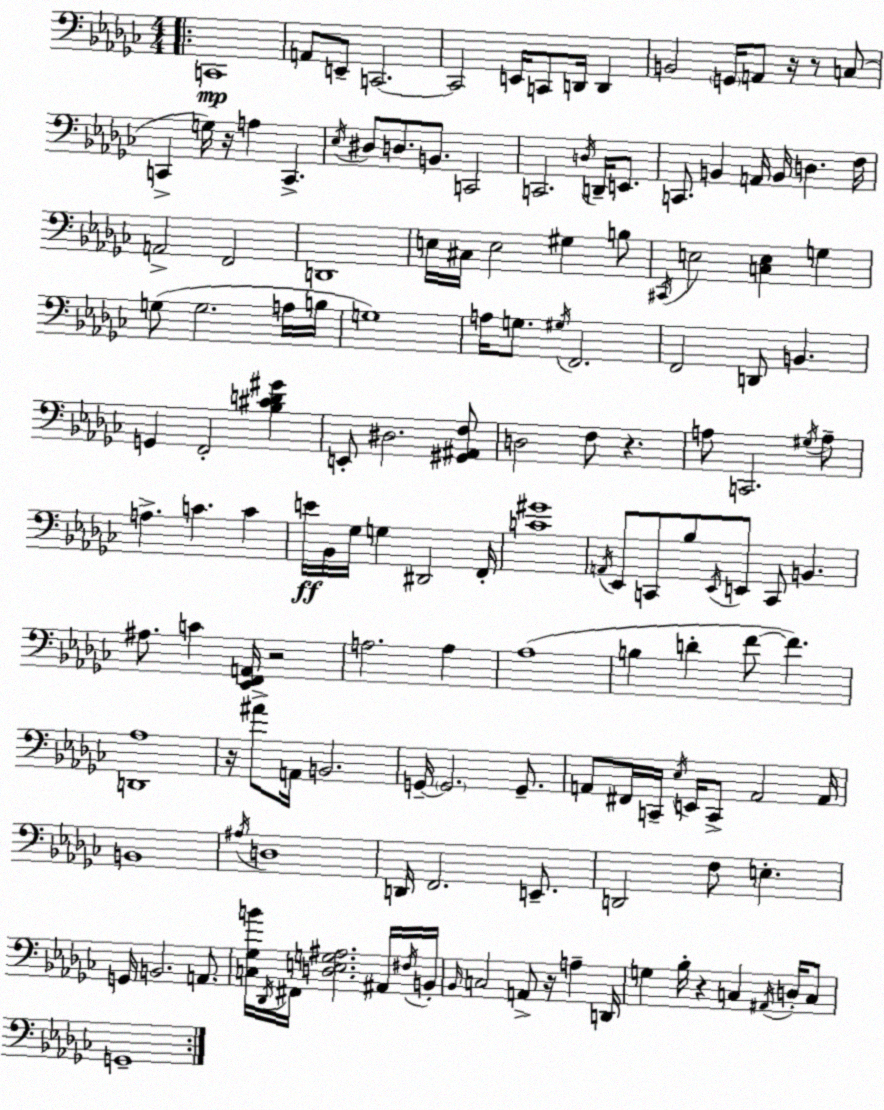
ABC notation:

X:1
T:
M:4/4
L:1/8
K:Ebm clef=bass
|: !mp!=C,,8 | =A,, !tenuto!=E,, =C,,6- | =C,,4 =E,,/2 =C,, =D,,/2 =D,,2 | =B,,4 =G,,/2 =A,, z/2 z (=C, |
!accent!=C,,2 =G,/2) z/2 =A,2 !accent!=C,,3 | {/E,/2} ^D, =D,3/2 =B,,3/2 =C,,4 | =C,,6 {/=D,/2} !tenuto!=D,,/2 =E,,3/2 | =C,,3/2 =B,,2 =A,,/2 =B,,/2 =D,3 F,/2 |
!accent!=A,,4 F,,4 | =D,,8 | =E,/2 ^C,/2 =E,4 ^G,2 =B, | {/^C,,/2} =E,4 [=C,=E,]2 =G,2 |
(=G, =G,6 =A,/2 =B,/2 | =G,8) | =A,/2 =G,3/2 {/^G,/2} F,,6 | F,,4 =D,, =B,,3 |
=G,,2 .F,,4 [B,^C=D^G]2 | .=E,, ^D,6 [^G,,^A,,F,] | =D,4 F, z3 | =A, =C,,6 {/^G,/2} !tenuto!=A, |
!accent!=A,3 =C3 =C2 | !ff!=E/2 B,,/2 G,/2 =G,2 ^D,,4 .F,,/2 | [=C^G]8 | {/=A,,/2} E,, =C,, B, {/E,,/2} =E,, =C,, =B,,3 |
^A,3/2 =C2 [E,,F,,=A,,]/2 z4 | =A,6 =A,2 | (A,8 | =B,2 .=D2 F- F3) |
[=D,,A,]8 | z/2 !accent!^A =A,,/2 =B,,6 | !tenuto!=G,,/2- =G,,6 !tenuto!=G,,3/2 | =A,, ^F,,/2 !tenuto!=C,,/2 {/E,/2} =E,,/2 !accent!=C,, =A,,4 =A,,/2 |
=B,,8 | {/^A,/2} =D,8 | =D,,/2 F,,6 !tenuto!=E,,3/2 | =D,,4 F, .=E,3 |
=G,,/2 =B,,6 =A,,3/2 | [=C,G,=B]/2 {/D,,/2} ^F,,/2 [=D,=E,=G,^A,]6 ^A,,/2 {/^F,/2} .=B,,/2 | {B,,/2} =C,4 !accent!=A,, z/2 !tenuto!=A,2 =D,,/2 | =G,2 .B,/2 z2 =C,2 {/^A,,/2} .=D,/2 =C, |
!tenuto!=G,,8 :|